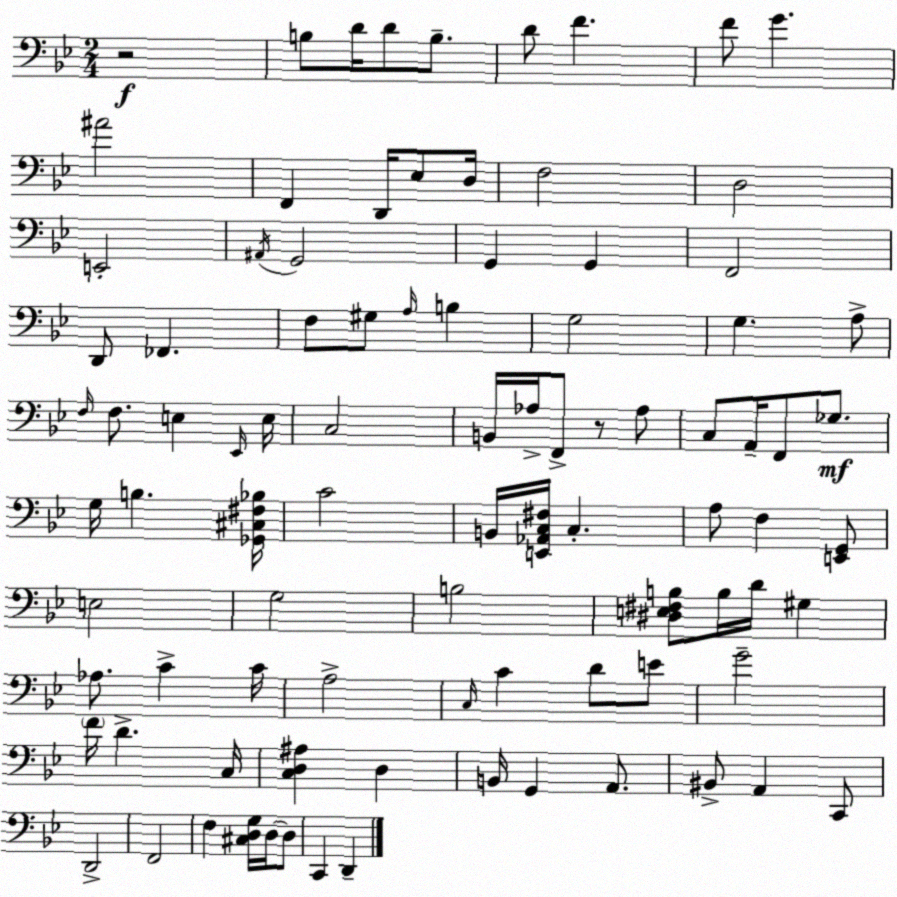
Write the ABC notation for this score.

X:1
T:
M:2/4
L:1/8
K:Bb clef=bass
!f!z4 | =B, D/2 D !tenuto!=B,3/2 | D F3 | F G3 |
^A4 | F,,2 D,,/2 E, D,/2 | F,4 | D,4 |
.=E,,4 | {/^A,,/2} G,,4 | G,,2 G,,2 | F,,4 |
D,, _F,,3 | F, ^G, {A,/2} =B,2 | G,4 | G,3 !accent!A, |
{F,/2} F,3/2 =E,2 {_E,,/2} =E,/2 | C,4 | =B,,/2 !accent!_A,/2 !accent!F,, z _A, | C, !tenuto!A,,/2 F,, !mf!_G,3/2 |
G,/2 =B,3 [_G,,^C,^F,_B,]/2 | C4 | =B,,/2 [=E,,_A,,C,^F,]/2 .C,3 | A, F,2 [=E,,G,,] |
=E,4 | G,4 | =B,4 | [^D,=E,^F,=B,] =B,/2 =D/2 ^G,2 |
_A,3/2 !accent!C2 C/2 | !accent!A,4 | {C,/2} C2 D =E | !tenuto!G4 |
F/2 !accent!D3 C,/2 | [C,D,^A,]2 D,2 | =B,,/2 G,,2 A,,3/2 | !accent!^B,, A,,2 C,, |
!accent!D,,4 | F,,4 | F,2 [^C,D,G,]/2 D,/2- D, | C,,2 !tenuto!D,,2 |]